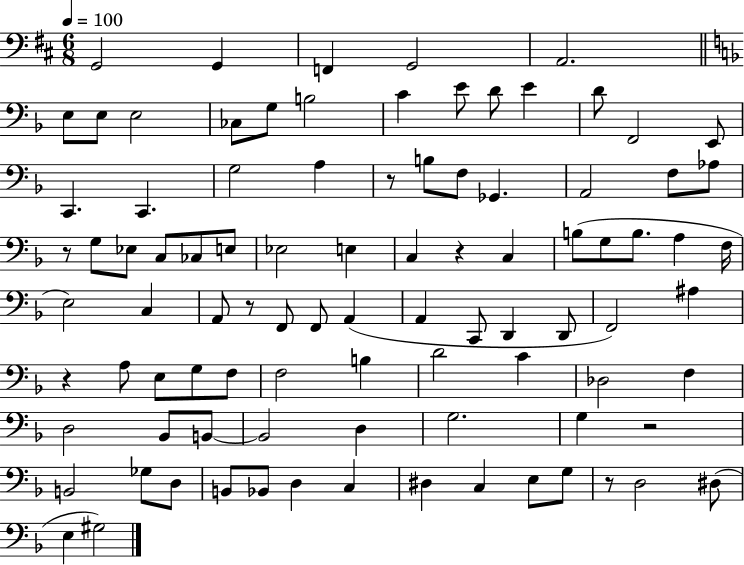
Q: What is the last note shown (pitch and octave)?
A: G#3